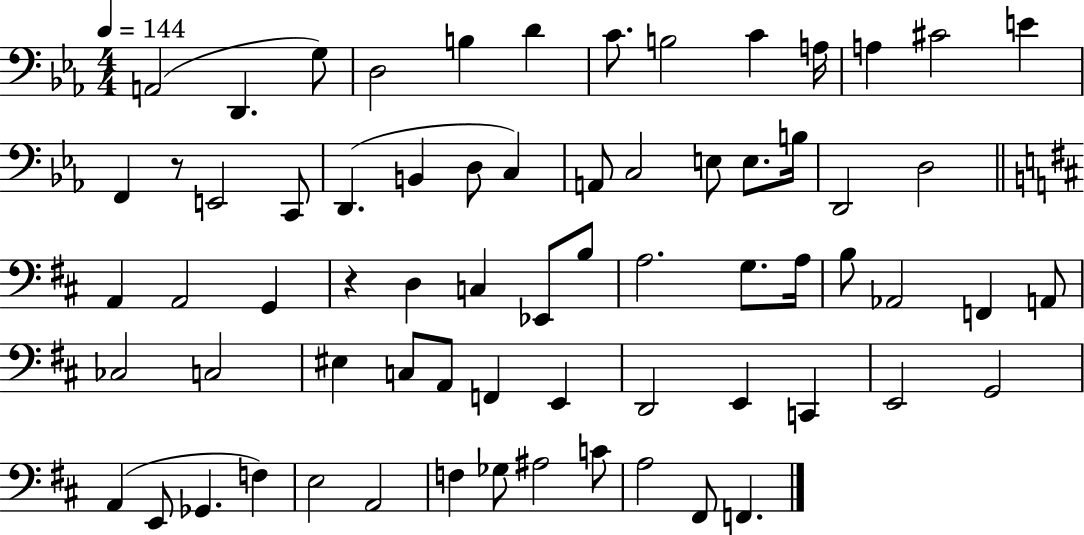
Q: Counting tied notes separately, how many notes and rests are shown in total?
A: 68